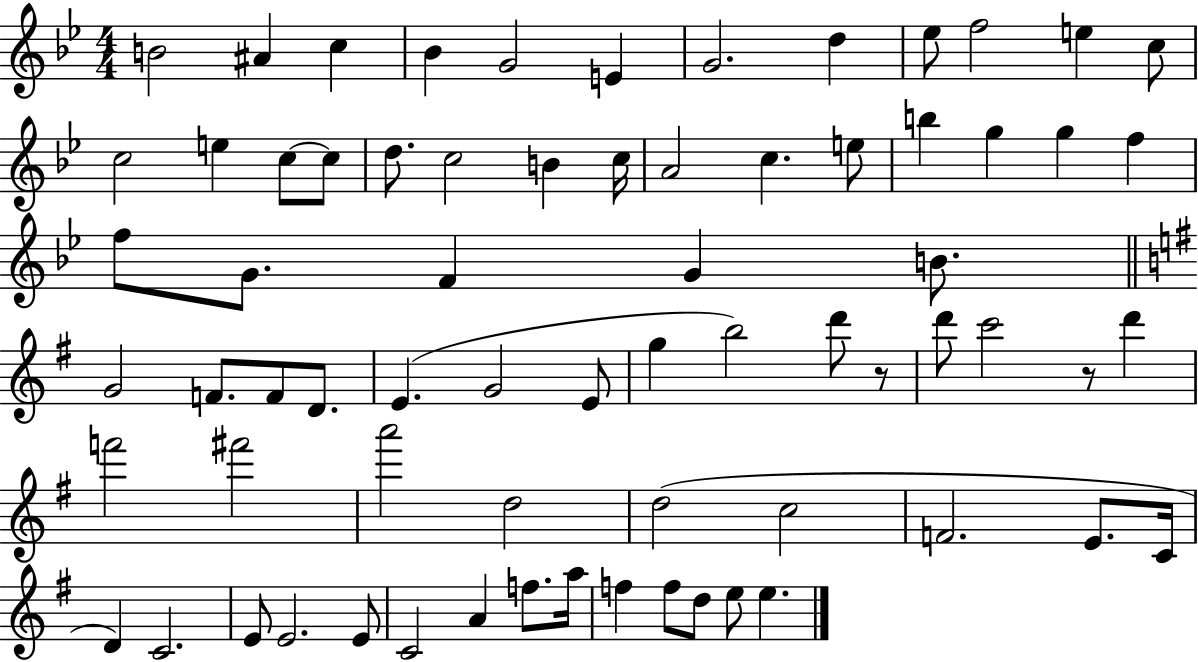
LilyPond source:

{
  \clef treble
  \numericTimeSignature
  \time 4/4
  \key bes \major
  b'2 ais'4 c''4 | bes'4 g'2 e'4 | g'2. d''4 | ees''8 f''2 e''4 c''8 | \break c''2 e''4 c''8~ c''8 | d''8. c''2 b'4 c''16 | a'2 c''4. e''8 | b''4 g''4 g''4 f''4 | \break f''8 g'8. f'4 g'4 b'8. | \bar "||" \break \key g \major g'2 f'8. f'8 d'8. | e'4.( g'2 e'8 | g''4 b''2) d'''8 r8 | d'''8 c'''2 r8 d'''4 | \break f'''2 fis'''2 | a'''2 d''2 | d''2( c''2 | f'2. e'8. c'16 | \break d'4) c'2. | e'8 e'2. e'8 | c'2 a'4 f''8. a''16 | f''4 f''8 d''8 e''8 e''4. | \break \bar "|."
}